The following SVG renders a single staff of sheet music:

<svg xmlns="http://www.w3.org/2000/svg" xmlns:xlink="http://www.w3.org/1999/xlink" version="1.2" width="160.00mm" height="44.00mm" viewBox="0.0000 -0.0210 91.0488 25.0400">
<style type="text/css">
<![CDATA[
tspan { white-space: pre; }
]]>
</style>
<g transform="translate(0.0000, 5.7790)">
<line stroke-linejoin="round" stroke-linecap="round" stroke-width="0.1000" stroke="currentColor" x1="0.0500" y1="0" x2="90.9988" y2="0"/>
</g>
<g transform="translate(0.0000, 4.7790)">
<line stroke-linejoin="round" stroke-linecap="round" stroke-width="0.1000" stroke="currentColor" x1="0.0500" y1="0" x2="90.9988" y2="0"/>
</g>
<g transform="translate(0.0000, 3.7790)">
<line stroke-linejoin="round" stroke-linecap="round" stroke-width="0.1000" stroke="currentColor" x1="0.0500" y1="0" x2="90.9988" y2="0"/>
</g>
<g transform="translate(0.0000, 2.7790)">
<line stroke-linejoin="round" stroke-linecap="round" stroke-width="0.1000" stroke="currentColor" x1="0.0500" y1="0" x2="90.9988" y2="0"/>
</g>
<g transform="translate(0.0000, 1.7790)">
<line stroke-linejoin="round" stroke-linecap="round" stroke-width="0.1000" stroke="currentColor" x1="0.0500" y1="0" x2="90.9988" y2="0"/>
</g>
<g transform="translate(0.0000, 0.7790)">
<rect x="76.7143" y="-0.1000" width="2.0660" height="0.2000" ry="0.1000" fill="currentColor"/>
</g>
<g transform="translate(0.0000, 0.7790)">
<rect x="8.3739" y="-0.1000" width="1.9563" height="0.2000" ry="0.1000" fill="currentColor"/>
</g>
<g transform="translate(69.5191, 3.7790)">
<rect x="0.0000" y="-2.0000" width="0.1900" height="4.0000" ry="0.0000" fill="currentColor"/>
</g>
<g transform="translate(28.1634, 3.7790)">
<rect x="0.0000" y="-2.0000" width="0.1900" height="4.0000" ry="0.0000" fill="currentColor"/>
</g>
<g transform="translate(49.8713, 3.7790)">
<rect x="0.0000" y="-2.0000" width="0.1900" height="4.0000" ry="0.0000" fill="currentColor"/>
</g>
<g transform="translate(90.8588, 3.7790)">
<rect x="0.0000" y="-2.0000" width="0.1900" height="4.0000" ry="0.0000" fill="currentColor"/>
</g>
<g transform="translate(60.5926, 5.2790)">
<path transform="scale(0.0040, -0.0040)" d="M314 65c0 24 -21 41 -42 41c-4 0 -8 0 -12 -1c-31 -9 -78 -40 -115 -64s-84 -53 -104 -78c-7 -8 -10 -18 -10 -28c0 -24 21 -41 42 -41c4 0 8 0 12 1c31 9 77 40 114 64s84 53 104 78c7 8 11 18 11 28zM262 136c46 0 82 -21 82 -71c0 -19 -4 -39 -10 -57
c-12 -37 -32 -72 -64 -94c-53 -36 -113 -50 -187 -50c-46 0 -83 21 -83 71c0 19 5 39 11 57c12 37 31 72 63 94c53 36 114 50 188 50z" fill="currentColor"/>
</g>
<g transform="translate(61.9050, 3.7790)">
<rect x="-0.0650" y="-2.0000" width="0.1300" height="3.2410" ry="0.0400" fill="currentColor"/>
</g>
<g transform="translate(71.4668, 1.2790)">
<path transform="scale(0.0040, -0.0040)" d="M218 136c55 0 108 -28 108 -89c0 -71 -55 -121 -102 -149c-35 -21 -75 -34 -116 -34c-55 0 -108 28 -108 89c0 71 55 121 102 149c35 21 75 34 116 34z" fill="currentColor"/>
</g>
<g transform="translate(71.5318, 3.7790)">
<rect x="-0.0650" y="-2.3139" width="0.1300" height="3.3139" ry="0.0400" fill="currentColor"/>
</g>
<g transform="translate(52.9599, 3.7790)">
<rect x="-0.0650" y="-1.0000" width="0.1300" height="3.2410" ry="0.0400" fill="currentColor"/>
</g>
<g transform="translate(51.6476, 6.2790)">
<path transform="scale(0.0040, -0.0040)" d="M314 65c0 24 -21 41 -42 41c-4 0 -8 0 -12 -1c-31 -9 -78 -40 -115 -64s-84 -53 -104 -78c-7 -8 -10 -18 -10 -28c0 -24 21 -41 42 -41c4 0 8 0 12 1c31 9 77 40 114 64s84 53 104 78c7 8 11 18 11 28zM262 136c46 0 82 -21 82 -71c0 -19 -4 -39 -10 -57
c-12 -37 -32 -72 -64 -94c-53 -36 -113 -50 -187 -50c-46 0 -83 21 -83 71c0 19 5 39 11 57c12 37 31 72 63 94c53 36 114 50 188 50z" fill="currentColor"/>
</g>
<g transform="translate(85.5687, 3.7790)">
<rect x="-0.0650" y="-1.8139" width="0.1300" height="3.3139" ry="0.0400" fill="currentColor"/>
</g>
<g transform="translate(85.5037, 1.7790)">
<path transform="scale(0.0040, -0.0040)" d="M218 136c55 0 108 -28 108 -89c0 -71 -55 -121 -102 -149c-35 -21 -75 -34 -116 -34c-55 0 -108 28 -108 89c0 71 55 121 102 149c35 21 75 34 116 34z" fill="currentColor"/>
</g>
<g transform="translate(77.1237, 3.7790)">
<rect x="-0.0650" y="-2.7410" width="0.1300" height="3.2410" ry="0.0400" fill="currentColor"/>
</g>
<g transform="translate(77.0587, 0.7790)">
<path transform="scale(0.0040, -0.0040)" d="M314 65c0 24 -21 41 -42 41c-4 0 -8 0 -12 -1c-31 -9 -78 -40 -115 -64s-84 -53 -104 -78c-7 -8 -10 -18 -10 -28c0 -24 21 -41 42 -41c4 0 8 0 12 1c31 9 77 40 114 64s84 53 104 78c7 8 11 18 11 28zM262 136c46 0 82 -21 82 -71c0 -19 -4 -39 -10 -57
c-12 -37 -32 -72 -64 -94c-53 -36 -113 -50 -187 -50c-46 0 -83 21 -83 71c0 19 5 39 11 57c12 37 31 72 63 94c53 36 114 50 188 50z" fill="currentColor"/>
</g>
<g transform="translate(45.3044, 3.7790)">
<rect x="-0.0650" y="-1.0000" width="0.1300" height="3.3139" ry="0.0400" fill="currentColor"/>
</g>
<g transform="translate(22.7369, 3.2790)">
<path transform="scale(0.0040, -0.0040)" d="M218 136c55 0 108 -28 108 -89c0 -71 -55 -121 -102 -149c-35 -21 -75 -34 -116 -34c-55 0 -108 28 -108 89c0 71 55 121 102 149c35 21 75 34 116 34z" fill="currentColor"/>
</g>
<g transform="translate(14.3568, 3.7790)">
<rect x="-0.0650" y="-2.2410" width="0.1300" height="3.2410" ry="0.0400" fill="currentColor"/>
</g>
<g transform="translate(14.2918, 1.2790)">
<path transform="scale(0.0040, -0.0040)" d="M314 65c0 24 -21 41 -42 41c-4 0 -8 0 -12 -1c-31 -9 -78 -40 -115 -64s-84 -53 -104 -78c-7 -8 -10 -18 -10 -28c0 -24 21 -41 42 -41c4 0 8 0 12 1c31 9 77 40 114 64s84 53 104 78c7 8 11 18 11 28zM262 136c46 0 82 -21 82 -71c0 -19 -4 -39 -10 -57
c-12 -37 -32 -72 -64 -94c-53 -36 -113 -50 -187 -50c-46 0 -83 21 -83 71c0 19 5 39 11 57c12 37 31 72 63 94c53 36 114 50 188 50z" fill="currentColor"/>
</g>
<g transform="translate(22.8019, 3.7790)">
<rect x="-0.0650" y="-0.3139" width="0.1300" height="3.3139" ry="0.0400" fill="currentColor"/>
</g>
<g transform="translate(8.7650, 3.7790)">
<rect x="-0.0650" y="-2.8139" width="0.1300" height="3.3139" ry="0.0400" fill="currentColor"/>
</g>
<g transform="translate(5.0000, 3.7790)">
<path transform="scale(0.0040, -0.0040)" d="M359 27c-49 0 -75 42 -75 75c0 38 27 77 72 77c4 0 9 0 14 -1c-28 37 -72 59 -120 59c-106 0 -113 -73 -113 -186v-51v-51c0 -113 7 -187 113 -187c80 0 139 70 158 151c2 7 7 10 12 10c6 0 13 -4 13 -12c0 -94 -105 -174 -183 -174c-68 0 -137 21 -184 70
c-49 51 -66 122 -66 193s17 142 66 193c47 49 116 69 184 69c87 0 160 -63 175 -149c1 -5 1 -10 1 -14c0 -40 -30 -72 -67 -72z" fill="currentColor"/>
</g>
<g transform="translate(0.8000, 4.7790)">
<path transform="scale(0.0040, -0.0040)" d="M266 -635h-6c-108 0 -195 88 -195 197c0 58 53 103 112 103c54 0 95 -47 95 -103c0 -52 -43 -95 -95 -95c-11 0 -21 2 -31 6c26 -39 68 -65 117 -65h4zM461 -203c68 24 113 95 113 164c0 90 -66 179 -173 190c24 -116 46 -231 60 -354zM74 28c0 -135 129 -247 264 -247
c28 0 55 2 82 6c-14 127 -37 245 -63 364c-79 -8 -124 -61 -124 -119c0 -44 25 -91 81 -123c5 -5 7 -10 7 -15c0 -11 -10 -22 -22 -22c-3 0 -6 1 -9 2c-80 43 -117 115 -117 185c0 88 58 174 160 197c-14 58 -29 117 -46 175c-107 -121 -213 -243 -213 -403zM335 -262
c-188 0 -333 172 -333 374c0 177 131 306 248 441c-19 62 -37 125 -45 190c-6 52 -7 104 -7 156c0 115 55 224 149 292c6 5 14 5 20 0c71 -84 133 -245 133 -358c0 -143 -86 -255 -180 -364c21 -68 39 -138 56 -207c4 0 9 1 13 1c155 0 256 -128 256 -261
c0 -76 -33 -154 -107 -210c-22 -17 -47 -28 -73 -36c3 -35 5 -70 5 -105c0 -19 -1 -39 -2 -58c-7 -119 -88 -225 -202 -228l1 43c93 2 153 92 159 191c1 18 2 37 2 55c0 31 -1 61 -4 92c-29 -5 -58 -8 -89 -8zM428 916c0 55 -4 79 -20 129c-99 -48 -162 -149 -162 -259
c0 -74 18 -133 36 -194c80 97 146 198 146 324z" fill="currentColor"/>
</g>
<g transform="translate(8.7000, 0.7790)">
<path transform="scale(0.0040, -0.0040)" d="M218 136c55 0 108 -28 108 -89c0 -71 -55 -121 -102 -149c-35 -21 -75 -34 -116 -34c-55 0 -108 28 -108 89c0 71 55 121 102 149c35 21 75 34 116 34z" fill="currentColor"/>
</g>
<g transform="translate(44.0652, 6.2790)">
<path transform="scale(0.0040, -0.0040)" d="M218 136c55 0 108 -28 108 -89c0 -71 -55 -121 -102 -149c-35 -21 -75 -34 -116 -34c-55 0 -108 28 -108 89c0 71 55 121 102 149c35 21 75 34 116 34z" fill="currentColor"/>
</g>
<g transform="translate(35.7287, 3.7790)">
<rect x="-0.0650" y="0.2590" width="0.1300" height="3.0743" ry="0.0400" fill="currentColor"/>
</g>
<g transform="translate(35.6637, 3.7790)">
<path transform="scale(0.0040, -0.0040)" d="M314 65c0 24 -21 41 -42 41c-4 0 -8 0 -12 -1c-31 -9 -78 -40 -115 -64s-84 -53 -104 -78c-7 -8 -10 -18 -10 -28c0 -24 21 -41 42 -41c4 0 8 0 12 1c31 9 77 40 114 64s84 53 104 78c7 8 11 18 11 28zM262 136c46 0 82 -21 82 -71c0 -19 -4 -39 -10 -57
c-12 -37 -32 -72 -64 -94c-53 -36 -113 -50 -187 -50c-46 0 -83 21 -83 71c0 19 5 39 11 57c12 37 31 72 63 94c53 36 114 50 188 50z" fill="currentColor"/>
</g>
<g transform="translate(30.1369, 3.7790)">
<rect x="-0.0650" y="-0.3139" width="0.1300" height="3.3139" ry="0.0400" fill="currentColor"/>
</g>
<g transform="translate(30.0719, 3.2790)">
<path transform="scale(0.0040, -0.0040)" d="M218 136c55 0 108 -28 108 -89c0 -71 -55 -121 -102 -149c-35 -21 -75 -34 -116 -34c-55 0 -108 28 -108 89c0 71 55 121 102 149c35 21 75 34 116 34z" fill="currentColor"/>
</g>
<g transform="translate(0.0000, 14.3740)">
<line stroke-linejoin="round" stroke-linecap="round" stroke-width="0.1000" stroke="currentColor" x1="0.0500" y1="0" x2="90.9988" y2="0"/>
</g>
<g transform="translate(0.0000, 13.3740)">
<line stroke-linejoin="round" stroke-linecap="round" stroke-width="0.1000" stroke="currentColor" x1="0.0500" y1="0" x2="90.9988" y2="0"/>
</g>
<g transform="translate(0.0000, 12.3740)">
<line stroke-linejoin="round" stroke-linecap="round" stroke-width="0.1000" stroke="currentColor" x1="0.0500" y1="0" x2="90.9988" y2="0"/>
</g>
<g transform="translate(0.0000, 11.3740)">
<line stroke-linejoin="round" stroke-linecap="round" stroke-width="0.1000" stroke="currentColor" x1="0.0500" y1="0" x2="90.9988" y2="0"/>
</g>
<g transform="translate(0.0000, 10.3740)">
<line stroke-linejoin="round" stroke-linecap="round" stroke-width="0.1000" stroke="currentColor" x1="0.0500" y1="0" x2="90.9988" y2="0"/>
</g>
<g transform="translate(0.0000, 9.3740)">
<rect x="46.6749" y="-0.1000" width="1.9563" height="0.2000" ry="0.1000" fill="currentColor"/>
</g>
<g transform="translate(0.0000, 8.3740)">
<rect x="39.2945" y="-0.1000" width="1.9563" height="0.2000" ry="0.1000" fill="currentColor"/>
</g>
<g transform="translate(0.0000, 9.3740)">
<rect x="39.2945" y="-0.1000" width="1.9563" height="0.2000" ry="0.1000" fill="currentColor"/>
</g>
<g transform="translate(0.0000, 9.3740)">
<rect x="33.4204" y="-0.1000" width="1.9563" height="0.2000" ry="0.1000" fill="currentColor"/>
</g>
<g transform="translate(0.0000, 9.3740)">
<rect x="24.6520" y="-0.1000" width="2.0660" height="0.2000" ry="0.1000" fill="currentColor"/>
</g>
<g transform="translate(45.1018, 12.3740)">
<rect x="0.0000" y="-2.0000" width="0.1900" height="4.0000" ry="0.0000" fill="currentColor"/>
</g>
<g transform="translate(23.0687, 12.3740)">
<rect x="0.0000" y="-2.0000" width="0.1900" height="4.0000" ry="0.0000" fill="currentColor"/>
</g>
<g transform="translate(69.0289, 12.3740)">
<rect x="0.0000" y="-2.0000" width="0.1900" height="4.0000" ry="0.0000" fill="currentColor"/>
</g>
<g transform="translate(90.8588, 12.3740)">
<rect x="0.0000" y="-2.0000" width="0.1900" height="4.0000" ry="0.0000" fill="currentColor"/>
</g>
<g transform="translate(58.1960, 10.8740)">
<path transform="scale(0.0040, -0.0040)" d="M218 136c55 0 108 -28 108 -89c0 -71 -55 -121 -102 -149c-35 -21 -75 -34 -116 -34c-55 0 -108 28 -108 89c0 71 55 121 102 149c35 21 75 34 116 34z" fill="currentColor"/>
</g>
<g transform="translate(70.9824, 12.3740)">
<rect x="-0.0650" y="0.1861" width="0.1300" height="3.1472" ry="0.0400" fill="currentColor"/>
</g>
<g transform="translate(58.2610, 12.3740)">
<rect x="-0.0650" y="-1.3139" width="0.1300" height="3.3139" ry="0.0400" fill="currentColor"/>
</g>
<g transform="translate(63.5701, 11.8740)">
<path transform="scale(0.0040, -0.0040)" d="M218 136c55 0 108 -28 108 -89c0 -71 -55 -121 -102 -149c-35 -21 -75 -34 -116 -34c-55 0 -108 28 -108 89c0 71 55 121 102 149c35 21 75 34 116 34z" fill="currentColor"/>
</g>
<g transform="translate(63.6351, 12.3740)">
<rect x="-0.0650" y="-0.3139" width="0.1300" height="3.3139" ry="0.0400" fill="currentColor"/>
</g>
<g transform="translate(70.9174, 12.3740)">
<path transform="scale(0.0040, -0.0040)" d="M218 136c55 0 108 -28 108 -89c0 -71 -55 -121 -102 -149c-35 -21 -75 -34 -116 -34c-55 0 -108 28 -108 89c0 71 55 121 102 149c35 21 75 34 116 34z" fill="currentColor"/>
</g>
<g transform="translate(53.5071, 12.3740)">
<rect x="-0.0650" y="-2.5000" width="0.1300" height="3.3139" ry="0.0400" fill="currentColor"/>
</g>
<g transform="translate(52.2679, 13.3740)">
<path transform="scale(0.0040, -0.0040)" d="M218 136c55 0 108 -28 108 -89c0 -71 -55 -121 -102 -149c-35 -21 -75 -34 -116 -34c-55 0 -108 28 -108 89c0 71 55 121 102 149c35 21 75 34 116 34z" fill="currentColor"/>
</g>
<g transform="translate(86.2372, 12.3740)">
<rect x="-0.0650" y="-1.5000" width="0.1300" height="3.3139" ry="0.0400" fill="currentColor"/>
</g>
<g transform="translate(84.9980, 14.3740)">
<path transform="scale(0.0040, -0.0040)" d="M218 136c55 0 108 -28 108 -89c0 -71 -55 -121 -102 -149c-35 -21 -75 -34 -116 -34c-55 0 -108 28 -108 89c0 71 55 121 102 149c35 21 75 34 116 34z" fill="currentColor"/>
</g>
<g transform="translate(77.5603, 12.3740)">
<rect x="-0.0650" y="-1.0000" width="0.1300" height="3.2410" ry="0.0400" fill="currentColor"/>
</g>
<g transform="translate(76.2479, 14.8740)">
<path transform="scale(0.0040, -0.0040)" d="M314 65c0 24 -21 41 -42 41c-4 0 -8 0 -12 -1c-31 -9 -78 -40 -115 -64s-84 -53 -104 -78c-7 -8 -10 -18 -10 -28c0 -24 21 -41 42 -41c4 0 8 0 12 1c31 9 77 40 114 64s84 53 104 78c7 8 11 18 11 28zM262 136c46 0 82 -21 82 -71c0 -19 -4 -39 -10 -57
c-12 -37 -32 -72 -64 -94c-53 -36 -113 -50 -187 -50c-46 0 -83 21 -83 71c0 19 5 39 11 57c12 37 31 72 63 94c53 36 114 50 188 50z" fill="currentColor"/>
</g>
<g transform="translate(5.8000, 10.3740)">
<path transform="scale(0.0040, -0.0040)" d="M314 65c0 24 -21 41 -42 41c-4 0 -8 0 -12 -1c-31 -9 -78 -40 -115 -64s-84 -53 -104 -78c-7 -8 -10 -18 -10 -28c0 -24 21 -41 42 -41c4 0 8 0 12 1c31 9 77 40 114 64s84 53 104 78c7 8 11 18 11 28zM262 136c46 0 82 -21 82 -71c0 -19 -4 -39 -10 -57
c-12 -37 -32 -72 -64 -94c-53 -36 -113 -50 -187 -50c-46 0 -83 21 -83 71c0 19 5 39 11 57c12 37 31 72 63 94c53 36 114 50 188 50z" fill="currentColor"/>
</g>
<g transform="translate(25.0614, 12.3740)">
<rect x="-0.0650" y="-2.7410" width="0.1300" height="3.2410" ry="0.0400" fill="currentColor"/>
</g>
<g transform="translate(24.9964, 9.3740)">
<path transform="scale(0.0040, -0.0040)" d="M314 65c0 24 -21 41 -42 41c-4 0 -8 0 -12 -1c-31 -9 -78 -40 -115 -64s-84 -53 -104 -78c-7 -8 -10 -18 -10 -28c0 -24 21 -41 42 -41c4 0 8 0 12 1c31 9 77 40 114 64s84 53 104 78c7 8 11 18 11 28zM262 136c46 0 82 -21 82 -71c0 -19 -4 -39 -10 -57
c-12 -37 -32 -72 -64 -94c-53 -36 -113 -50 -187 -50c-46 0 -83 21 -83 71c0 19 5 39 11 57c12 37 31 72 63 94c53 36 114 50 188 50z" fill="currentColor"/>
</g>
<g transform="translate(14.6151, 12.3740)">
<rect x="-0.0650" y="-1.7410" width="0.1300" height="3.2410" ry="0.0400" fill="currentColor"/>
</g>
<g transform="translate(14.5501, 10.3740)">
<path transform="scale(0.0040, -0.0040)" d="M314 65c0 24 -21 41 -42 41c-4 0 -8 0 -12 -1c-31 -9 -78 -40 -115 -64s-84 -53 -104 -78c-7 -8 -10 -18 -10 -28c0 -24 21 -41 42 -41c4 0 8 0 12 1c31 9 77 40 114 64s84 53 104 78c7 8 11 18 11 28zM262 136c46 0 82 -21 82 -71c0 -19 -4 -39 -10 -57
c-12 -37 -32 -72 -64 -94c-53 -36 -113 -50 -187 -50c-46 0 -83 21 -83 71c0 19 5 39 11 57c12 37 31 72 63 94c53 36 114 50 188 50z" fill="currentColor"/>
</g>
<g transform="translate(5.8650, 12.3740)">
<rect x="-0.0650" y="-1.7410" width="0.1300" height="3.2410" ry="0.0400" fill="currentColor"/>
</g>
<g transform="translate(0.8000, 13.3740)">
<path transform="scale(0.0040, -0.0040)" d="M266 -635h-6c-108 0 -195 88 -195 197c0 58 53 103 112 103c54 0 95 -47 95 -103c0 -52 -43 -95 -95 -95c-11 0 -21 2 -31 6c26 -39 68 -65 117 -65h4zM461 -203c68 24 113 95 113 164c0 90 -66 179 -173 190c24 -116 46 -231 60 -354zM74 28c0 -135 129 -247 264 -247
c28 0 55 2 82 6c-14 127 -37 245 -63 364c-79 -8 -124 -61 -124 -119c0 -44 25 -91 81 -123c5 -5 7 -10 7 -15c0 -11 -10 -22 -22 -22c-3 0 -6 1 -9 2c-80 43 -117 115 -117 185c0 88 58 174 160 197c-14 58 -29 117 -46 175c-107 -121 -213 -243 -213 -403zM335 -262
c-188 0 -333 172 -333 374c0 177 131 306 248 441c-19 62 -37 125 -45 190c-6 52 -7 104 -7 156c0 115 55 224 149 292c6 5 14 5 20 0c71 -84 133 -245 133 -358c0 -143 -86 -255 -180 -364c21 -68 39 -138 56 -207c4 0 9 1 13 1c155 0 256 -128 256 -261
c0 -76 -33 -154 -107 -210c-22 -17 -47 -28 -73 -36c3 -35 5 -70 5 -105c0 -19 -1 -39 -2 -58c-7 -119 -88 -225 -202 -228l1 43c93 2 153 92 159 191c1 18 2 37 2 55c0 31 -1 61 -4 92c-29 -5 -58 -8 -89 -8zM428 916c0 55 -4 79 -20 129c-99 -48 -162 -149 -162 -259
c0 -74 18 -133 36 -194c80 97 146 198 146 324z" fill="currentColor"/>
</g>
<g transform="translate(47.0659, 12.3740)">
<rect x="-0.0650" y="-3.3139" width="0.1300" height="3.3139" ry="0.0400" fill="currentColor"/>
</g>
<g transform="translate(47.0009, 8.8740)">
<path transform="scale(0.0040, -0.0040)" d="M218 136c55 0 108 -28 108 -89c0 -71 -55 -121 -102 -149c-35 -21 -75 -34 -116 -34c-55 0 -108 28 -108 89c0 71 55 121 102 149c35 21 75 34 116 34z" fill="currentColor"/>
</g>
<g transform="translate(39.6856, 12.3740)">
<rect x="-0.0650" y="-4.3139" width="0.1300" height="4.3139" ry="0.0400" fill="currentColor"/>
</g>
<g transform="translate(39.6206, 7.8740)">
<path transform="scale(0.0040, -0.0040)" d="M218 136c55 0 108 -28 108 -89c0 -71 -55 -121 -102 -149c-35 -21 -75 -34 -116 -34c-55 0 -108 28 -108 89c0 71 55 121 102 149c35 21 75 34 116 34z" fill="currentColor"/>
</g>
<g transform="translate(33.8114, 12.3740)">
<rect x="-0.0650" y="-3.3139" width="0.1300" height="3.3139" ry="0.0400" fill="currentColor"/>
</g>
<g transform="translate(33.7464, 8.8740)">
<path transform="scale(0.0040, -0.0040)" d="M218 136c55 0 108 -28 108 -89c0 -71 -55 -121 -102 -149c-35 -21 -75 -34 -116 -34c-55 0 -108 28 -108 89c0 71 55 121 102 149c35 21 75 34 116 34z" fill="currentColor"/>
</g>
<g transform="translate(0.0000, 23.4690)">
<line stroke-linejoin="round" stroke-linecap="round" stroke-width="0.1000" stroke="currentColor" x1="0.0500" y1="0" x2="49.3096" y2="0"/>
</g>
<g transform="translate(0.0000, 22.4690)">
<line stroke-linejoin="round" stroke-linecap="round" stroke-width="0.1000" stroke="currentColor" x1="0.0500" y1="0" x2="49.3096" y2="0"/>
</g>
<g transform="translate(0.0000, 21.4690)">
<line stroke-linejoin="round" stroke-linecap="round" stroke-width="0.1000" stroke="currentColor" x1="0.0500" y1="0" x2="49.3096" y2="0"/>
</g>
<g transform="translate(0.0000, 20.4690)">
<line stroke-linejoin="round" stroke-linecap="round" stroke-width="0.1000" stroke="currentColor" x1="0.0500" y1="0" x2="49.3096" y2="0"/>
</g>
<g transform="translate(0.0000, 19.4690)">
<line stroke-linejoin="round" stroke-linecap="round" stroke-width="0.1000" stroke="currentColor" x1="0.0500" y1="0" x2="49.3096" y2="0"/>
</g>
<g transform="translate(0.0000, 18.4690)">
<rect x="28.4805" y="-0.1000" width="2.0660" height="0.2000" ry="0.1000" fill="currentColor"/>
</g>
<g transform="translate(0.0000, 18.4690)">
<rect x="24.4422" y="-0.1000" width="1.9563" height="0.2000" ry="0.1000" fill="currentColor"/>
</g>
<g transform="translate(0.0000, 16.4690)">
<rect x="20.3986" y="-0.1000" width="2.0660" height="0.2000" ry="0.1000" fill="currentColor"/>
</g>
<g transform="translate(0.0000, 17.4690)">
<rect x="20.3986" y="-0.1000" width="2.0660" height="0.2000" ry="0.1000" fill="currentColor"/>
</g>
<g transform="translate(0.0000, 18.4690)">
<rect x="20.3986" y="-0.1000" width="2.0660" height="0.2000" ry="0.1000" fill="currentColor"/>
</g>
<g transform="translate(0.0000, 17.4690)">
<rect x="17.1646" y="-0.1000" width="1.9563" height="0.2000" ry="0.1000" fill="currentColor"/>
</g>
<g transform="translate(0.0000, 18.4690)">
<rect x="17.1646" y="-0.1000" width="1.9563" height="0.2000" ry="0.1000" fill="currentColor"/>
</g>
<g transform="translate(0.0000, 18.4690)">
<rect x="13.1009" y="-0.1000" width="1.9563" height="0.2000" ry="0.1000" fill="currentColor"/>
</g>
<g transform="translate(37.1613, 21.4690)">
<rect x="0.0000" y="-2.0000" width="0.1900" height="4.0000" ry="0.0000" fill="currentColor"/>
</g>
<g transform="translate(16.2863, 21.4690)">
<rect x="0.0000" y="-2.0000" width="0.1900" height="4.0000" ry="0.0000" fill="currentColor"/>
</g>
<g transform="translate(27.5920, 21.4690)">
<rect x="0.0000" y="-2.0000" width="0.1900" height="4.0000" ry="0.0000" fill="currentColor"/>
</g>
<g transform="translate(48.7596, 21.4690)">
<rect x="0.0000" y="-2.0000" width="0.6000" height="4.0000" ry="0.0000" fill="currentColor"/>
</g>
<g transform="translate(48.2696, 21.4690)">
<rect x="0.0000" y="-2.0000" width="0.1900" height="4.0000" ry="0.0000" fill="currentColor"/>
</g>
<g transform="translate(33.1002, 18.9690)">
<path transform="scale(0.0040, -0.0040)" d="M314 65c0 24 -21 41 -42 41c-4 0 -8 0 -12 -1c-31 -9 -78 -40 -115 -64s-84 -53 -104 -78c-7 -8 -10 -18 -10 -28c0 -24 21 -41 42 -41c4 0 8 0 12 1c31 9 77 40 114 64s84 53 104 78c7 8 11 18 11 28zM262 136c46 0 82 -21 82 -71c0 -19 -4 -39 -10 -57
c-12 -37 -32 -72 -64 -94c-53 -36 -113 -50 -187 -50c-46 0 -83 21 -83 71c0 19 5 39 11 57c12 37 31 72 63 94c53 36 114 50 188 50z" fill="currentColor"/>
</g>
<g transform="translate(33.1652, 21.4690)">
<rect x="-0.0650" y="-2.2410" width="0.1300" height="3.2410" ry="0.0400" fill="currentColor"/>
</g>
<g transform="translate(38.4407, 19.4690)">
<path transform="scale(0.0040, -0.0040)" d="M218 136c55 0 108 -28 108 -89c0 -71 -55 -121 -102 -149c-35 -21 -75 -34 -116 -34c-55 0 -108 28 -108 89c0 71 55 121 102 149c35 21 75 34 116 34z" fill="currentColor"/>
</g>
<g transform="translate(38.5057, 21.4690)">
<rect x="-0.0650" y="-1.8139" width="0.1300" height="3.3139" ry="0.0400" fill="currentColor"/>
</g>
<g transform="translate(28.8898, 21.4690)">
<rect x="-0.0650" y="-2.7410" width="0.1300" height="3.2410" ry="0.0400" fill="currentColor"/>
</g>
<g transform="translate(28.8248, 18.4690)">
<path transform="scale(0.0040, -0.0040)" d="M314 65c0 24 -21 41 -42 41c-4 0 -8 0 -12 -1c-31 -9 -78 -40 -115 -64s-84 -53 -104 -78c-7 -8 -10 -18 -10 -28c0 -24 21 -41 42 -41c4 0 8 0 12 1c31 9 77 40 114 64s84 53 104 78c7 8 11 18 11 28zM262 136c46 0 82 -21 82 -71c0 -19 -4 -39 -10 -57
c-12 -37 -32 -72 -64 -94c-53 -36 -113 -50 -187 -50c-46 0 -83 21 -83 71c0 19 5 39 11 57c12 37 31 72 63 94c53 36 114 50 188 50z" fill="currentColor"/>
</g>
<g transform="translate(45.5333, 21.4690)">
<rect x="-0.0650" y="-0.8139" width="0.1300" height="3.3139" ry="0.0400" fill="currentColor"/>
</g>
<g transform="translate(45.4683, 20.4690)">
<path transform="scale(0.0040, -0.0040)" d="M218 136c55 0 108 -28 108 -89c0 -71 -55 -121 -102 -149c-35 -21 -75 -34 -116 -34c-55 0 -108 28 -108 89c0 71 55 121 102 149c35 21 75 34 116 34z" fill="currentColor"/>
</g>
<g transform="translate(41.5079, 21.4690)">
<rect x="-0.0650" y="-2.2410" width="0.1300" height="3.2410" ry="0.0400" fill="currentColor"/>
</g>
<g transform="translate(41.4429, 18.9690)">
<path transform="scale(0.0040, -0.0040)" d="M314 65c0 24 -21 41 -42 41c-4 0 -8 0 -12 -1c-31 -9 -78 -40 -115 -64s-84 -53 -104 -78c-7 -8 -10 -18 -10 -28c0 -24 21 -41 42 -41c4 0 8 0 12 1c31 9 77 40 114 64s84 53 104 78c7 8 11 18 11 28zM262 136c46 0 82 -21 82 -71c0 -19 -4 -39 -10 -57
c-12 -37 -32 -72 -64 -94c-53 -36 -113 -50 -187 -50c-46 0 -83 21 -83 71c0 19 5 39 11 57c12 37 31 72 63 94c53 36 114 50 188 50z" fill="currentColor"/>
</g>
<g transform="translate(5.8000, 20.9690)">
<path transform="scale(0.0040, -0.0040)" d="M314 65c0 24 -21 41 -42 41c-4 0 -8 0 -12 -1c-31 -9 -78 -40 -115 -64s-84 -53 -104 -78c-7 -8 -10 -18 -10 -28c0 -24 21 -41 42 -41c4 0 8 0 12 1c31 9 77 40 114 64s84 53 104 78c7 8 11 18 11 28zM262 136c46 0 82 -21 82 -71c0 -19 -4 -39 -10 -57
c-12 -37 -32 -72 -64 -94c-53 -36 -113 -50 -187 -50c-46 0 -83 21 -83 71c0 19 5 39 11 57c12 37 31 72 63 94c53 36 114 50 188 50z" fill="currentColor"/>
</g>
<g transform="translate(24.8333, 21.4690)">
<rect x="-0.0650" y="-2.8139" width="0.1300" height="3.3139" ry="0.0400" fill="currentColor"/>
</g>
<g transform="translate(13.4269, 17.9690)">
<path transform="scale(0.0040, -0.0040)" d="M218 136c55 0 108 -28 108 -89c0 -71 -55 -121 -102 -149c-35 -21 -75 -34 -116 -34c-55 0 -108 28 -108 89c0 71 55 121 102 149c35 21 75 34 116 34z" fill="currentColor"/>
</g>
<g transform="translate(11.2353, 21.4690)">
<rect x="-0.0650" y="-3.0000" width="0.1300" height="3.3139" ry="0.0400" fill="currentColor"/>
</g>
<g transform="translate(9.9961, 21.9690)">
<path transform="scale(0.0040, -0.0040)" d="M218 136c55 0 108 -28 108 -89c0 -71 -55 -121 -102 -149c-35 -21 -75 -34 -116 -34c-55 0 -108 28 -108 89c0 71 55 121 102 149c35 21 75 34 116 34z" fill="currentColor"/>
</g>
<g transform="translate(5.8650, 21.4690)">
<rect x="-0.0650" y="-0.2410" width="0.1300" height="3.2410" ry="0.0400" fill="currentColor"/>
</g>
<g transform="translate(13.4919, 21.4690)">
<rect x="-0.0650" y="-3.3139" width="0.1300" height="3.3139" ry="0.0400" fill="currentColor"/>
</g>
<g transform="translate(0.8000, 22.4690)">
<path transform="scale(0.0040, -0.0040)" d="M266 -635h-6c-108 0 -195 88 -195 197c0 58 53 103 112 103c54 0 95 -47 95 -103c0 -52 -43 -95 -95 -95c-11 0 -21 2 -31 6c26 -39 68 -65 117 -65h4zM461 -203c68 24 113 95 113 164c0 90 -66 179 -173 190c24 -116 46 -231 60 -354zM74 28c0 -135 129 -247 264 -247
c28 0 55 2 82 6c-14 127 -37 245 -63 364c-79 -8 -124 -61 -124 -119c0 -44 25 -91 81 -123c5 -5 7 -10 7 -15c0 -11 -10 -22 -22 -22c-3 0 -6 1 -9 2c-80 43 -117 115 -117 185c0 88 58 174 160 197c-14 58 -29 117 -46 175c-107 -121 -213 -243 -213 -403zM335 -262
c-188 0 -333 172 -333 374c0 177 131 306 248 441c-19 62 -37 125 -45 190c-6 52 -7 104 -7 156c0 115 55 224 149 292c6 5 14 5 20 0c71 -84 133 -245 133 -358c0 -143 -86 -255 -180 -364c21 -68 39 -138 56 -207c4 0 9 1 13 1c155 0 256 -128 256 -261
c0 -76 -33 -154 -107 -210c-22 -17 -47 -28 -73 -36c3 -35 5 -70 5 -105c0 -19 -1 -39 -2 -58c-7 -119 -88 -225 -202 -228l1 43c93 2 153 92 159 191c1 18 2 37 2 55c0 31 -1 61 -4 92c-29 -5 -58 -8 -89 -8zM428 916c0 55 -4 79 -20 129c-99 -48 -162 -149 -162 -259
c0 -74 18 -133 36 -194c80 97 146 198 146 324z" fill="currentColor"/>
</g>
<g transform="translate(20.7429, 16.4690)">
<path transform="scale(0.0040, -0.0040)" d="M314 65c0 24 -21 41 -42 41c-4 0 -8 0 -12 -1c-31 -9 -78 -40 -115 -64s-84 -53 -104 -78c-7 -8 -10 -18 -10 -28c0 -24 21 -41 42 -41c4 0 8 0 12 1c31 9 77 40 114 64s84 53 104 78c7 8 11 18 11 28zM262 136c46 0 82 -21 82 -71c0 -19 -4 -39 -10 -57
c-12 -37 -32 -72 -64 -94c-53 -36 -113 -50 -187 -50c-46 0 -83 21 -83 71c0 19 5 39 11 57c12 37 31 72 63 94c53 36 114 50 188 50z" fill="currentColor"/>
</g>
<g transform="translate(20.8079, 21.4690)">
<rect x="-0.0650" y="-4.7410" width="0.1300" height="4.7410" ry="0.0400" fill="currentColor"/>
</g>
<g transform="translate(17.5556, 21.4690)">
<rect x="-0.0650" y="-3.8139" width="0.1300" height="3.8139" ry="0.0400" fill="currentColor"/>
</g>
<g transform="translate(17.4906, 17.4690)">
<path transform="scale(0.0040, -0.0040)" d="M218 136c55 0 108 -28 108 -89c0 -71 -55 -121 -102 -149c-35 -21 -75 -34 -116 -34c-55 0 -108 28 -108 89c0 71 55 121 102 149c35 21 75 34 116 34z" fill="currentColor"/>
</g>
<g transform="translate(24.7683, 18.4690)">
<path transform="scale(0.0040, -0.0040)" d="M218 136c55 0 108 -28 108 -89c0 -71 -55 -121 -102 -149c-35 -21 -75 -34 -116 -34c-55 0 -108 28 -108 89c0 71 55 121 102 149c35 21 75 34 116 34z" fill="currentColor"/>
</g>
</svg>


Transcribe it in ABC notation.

X:1
T:
M:C
L:1/8
K:C
a2 g4 c2 | c2 B4 D2 | D4 F4 | g2 a4 f2 |
f4 f4 | a4 b2 d'2 | b2 G2 e2 c2 | B2 D4 E2 |
c4 A2 b2 | c'2 e'4 a2 | a4 g4 | f2 g4 d2 |]